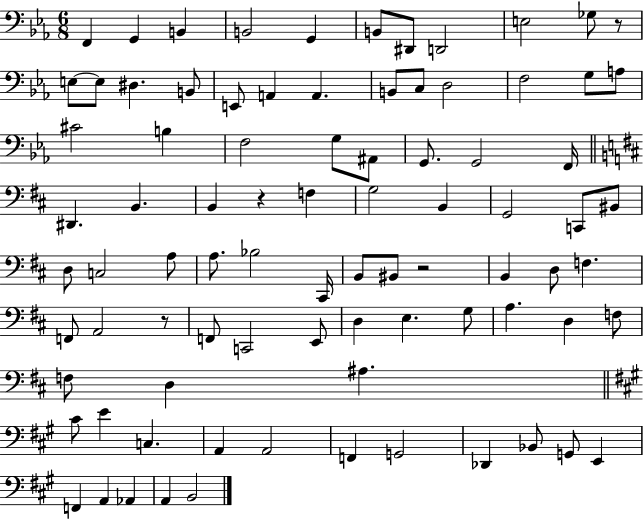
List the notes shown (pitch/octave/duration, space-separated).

F2/q G2/q B2/q B2/h G2/q B2/e D#2/e D2/h E3/h Gb3/e R/e E3/e E3/e D#3/q. B2/e E2/e A2/q A2/q. B2/e C3/e D3/h F3/h G3/e A3/e C#4/h B3/q F3/h G3/e A#2/e G2/e. G2/h F2/s D#2/q. B2/q. B2/q R/q F3/q G3/h B2/q G2/h C2/e B#2/e D3/e C3/h A3/e A3/e. Bb3/h C#2/s B2/e B#2/e R/h B2/q D3/e F3/q. F2/e A2/h R/e F2/e C2/h E2/e D3/q E3/q. G3/e A3/q. D3/q F3/e F3/e D3/q A#3/q. C#4/e E4/q C3/q. A2/q A2/h F2/q G2/h Db2/q Bb2/e G2/e E2/q F2/q A2/q Ab2/q A2/q B2/h